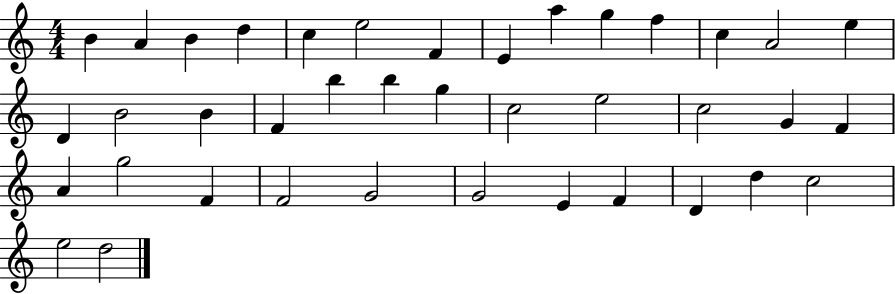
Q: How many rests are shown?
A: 0